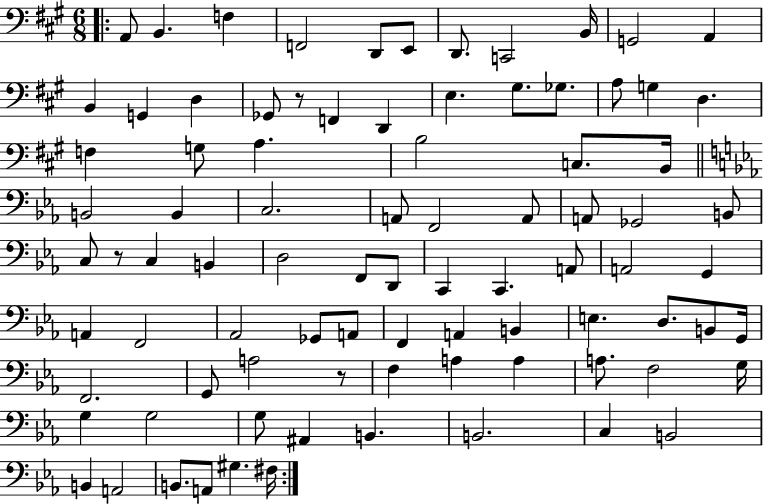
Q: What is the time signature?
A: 6/8